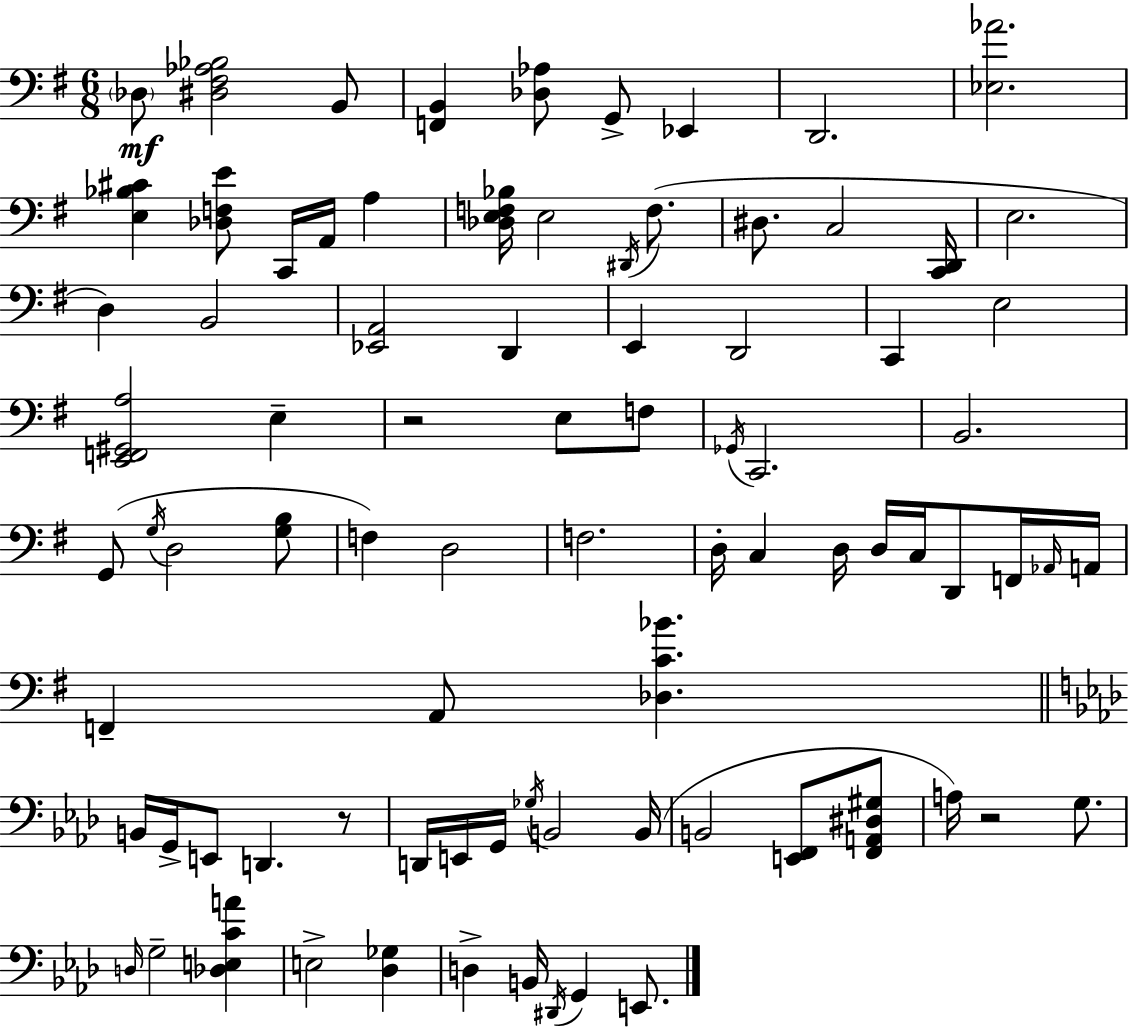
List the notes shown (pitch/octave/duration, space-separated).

Db3/e [D#3,F#3,Ab3,Bb3]/h B2/e [F2,B2]/q [Db3,Ab3]/e G2/e Eb2/q D2/h. [Eb3,Ab4]/h. [E3,Bb3,C#4]/q [Db3,F3,E4]/e C2/s A2/s A3/q [Db3,E3,F3,Bb3]/s E3/h {D#2/s} F3/e. D#3/e. C3/h [C2,D2]/s E3/h. D3/q B2/h [Eb2,A2]/h D2/q E2/q D2/h C2/q E3/h [E2,F2,G#2,A3]/h E3/q R/h E3/e F3/e {Gb2/s} C2/h. B2/h. G2/e {G3/s} D3/h [G3,B3]/e F3/q D3/h F3/h. D3/s C3/q D3/s D3/s C3/s D2/e F2/s {Ab2/s} A2/s F2/q A2/e [Db3,C4,Bb4]/q. B2/s G2/s E2/e D2/q. R/e D2/s E2/s G2/s {Gb3/s} B2/h B2/s B2/h [E2,F2]/e [F2,A2,D#3,G#3]/e A3/s R/h G3/e. {D3/s} G3/h [Db3,E3,C4,A4]/q E3/h [Db3,Gb3]/q D3/q B2/s {D#2/s} G2/q E2/e.